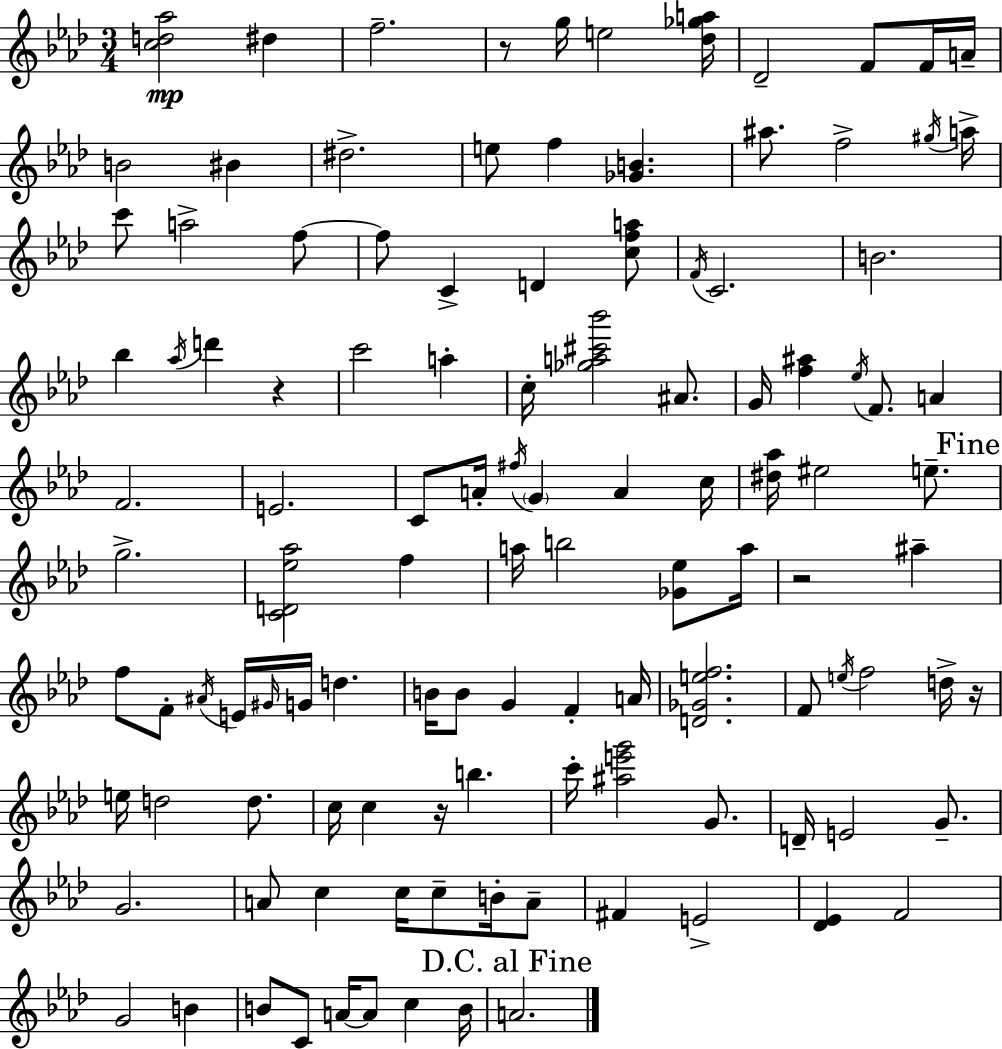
X:1
T:
M:3/4
L:1/8
K:Fm
!mp![c=da]4 ^d2 | !tenuto!f6 | z g/2 =e4 [d_g=a]/2 | !tenuto!D4 F F/2 !tenuto!=A/2 |
=B4 ^B2 | !accent!^d6 | =e f2 [_G=B]3 | ^a3/2 !accent!f4 {/^g/2} !accent!=a/2 |
c' !accent!=a4 f- | f !accent!C2 =D2 [cf=a] | {/F/2} C6 | =B6 |
b2 {/a/2} =d'2 z2 | c'4 .=a2 | .c/2 [_g=a^c'b']4 ^A3/2 | G/2 [f^a]2 {/e/2} F3/2 =A2 |
F6 | =E6 | C .=A/2 {/^f/2} G2 =A2 c/2 | [^da]/2 ^e4 !tenuto!=e3/2 "^Fine"|
!accent!g6 | [C=Dea]4 f2 | =a/2 =b4 [_Ge] =a/2 | z4 !tenuto!^a2 |
f .F {/^A/2} =E/2 {^G/2} =G/2 =d3 | =B/2 =B G2 .F2 =A/2 | [=D_G=ef]6 | F {/=e/2} f4 !accent!=d/2 z/2 |
=e/2 =d4 =d3/2 | c/2 c2 z/2 =b3 | .c'/2 [^a=e'g']4 G3/2 | !tenuto!=D/2 =E4 !tenuto!G3/2 |
G6 | =A c2 c/2 !tenuto!c .=B/2 !tenuto!=A | ^F2 !accent!=E4 | [DE]2 F4 |
G4 =B2 | =B C =A/2- =A c2 =B/2 | =A6 "^D.C. al Fine"|]